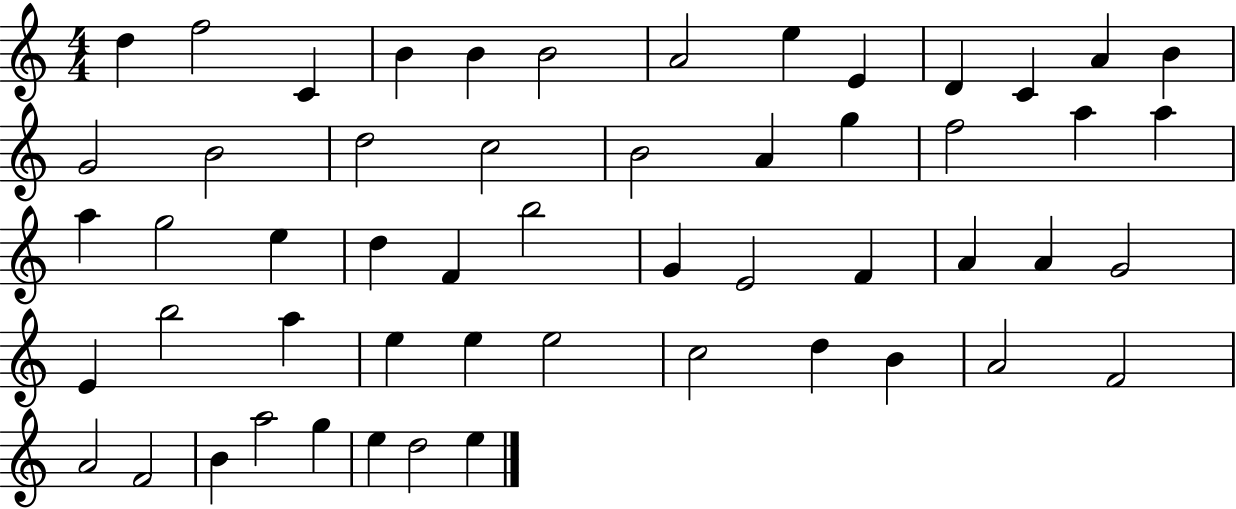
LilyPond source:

{
  \clef treble
  \numericTimeSignature
  \time 4/4
  \key c \major
  d''4 f''2 c'4 | b'4 b'4 b'2 | a'2 e''4 e'4 | d'4 c'4 a'4 b'4 | \break g'2 b'2 | d''2 c''2 | b'2 a'4 g''4 | f''2 a''4 a''4 | \break a''4 g''2 e''4 | d''4 f'4 b''2 | g'4 e'2 f'4 | a'4 a'4 g'2 | \break e'4 b''2 a''4 | e''4 e''4 e''2 | c''2 d''4 b'4 | a'2 f'2 | \break a'2 f'2 | b'4 a''2 g''4 | e''4 d''2 e''4 | \bar "|."
}